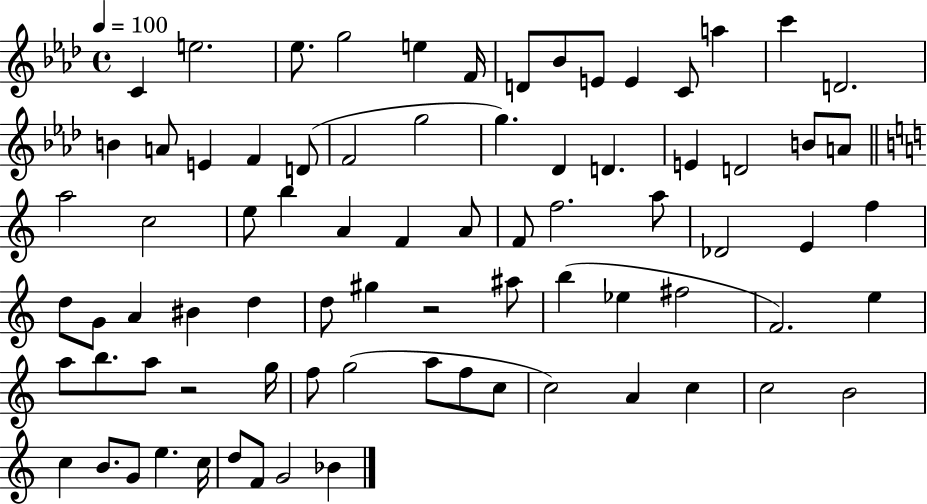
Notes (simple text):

C4/q E5/h. Eb5/e. G5/h E5/q F4/s D4/e Bb4/e E4/e E4/q C4/e A5/q C6/q D4/h. B4/q A4/e E4/q F4/q D4/e F4/h G5/h G5/q. Db4/q D4/q. E4/q D4/h B4/e A4/e A5/h C5/h E5/e B5/q A4/q F4/q A4/e F4/e F5/h. A5/e Db4/h E4/q F5/q D5/e G4/e A4/q B#4/q D5/q D5/e G#5/q R/h A#5/e B5/q Eb5/q F#5/h F4/h. E5/q A5/e B5/e. A5/e R/h G5/s F5/e G5/h A5/e F5/e C5/e C5/h A4/q C5/q C5/h B4/h C5/q B4/e. G4/e E5/q. C5/s D5/e F4/e G4/h Bb4/q